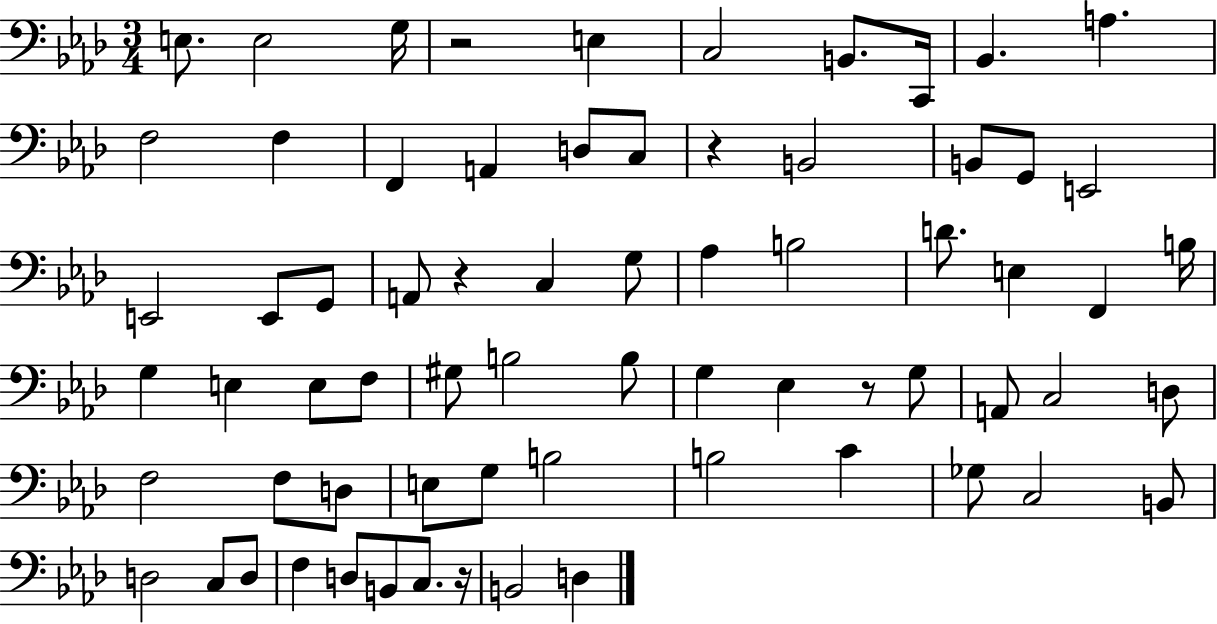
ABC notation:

X:1
T:
M:3/4
L:1/8
K:Ab clef=bass
=E,3/2 =E,4 G,/2 | z4 =E,2 | C,4 =B,,3/2 C,,/2 | B,,3 =A,3 |
F,4 F,2 | F,,2 =A,,2 =D, C, | z2 =B,,4 | =B,, G,, =E,,4 |
=E,,4 =E,, G,, | =A,, z2 C,2 G, | A,2 =B,4 | =D3/2 =E,2 F,,2 =B,/2 |
G,2 =E,2 =E, F, | ^G, =B,4 =B, | G,2 E,2 z G, | =A,, C,4 =D, |
F,4 F, =D, | =E, G, =B,4 | =B,4 C2 | _G, C,4 =B,, |
=D,4 C, =D, | F,2 =D, =B,, C,3/2 z/2 | =B,,4 =D,2 |]